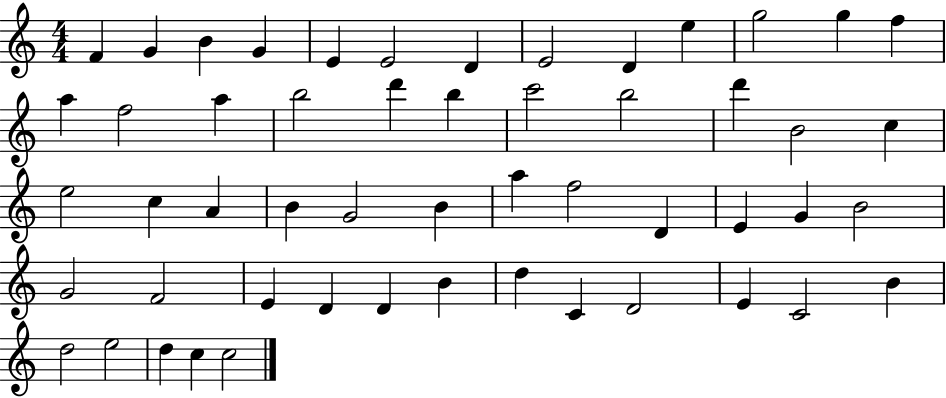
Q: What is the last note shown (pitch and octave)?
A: C5